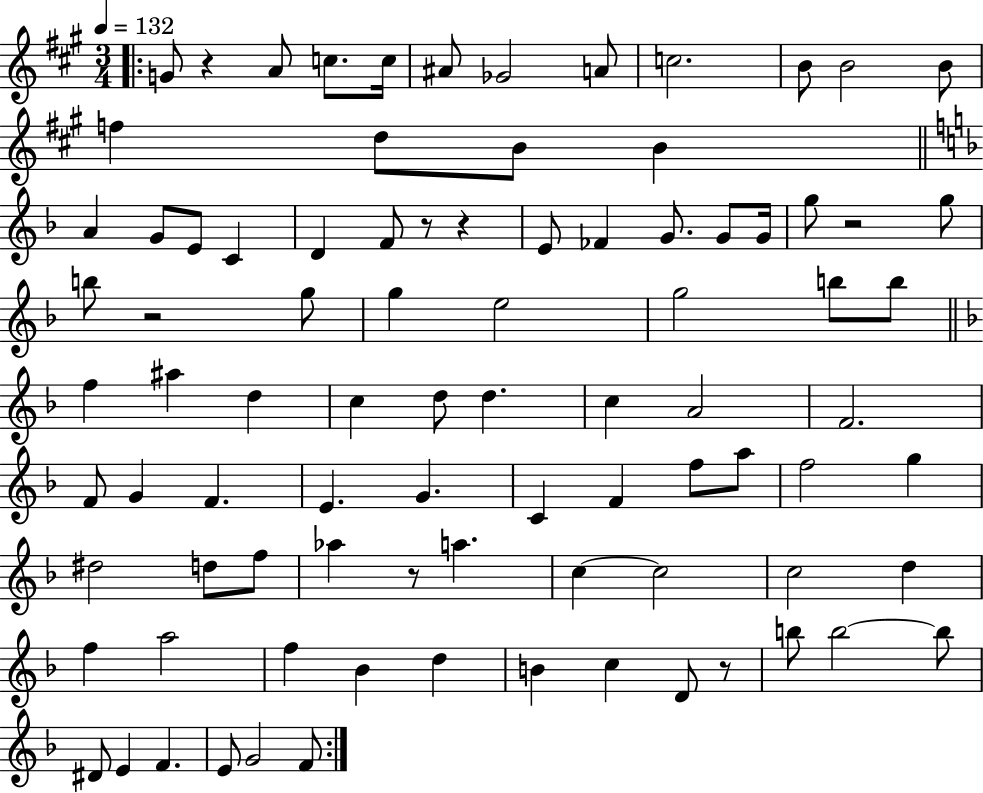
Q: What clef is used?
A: treble